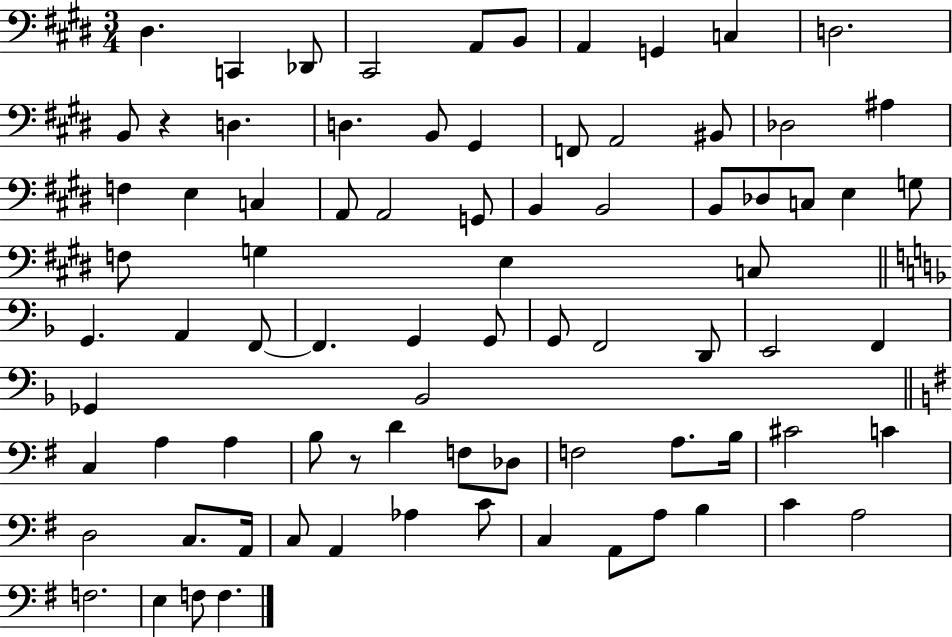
D#3/q. C2/q Db2/e C#2/h A2/e B2/e A2/q G2/q C3/q D3/h. B2/e R/q D3/q. D3/q. B2/e G#2/q F2/e A2/h B#2/e Db3/h A#3/q F3/q E3/q C3/q A2/e A2/h G2/e B2/q B2/h B2/e Db3/e C3/e E3/q G3/e F3/e G3/q E3/q C3/e G2/q. A2/q F2/e F2/q. G2/q G2/e G2/e F2/h D2/e E2/h F2/q Gb2/q Bb2/h C3/q A3/q A3/q B3/e R/e D4/q F3/e Db3/e F3/h A3/e. B3/s C#4/h C4/q D3/h C3/e. A2/s C3/e A2/q Ab3/q C4/e C3/q A2/e A3/e B3/q C4/q A3/h F3/h. E3/q F3/e F3/q.